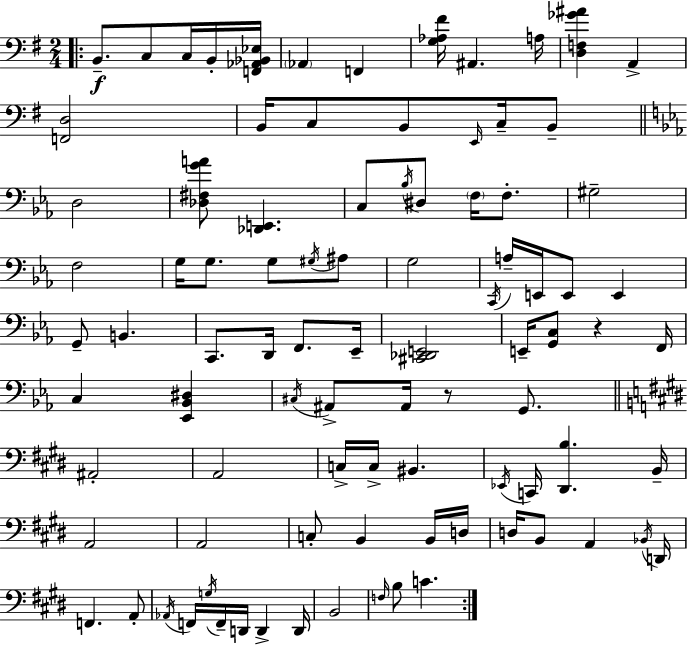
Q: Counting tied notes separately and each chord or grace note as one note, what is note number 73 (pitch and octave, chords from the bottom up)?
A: B2